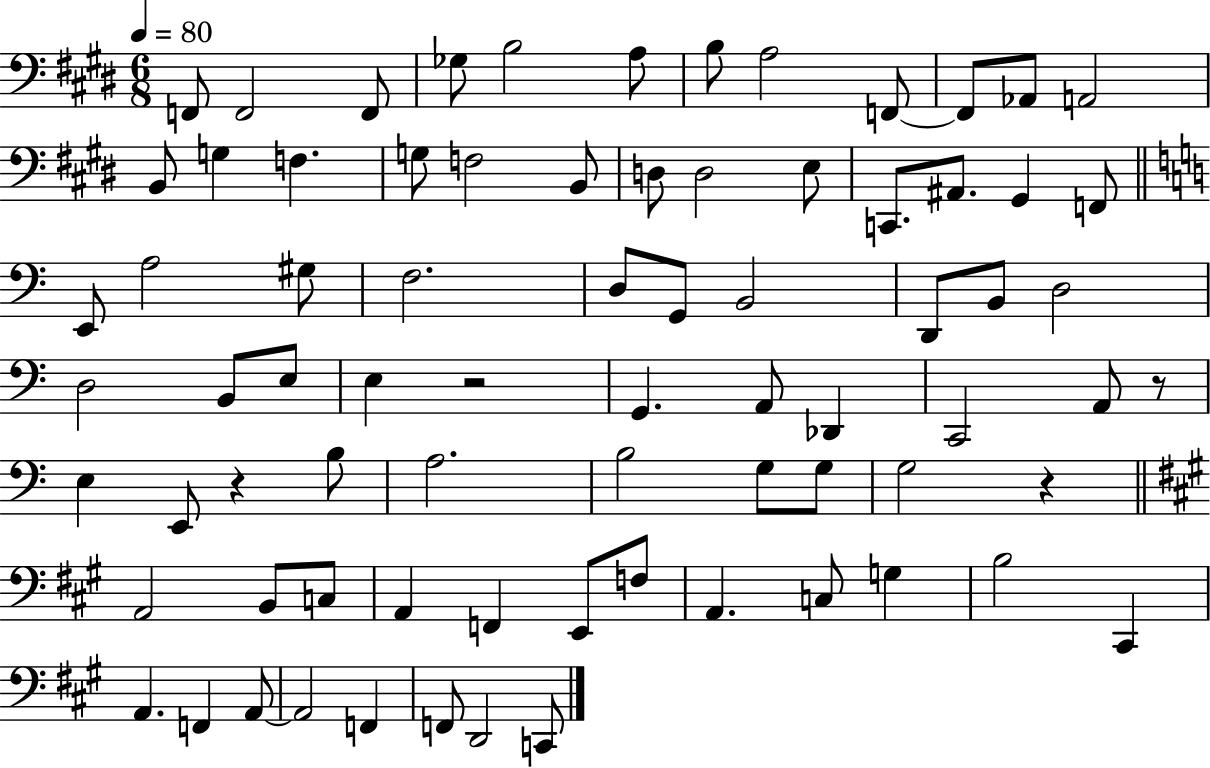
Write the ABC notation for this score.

X:1
T:
M:6/8
L:1/8
Q:1/4=80
K:E clef=bass
=F,, =F,,4 =F,, | _G, B,4 A, | B, A,4 =F,,- | =F,, _A,, =A,,4 |
B,, =G,2 =F,3 | =G, =F,4 B,, | =D, =D,4 E, | =C,,3/2 ^A,,3/2 G,,2 =F,, ||
K:Am clef=bass
E,, A,4 ^G, | F,6 | D, G,, B,,4 | D,, B,, D,4 |
D,4 B,, E, | E,2 z4 | G,,3 A,, _D,,2 | C,,4 A,, z |
E,2 E,, z2 B, | A,6 | B,4 G, G, | G,4 z2 ||
K:A clef=bass
A,,4 B,, =C, | A,,2 =F,,2 E,, =F, | A,,3 =C, =G,2 | B,4 C,,2 |
A,,3 =F,,2 A,,- | A,,4 =F,,2 | =F,, D,,4 =C,, |]